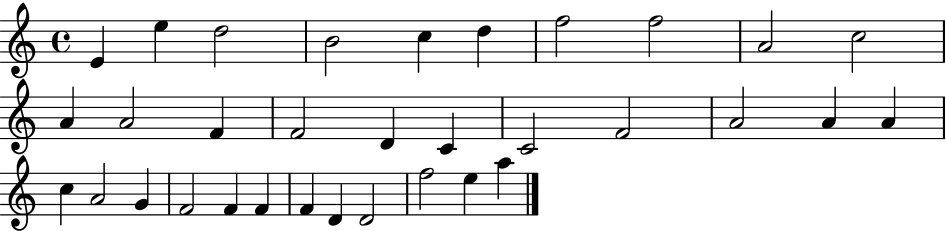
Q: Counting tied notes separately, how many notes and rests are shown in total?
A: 33